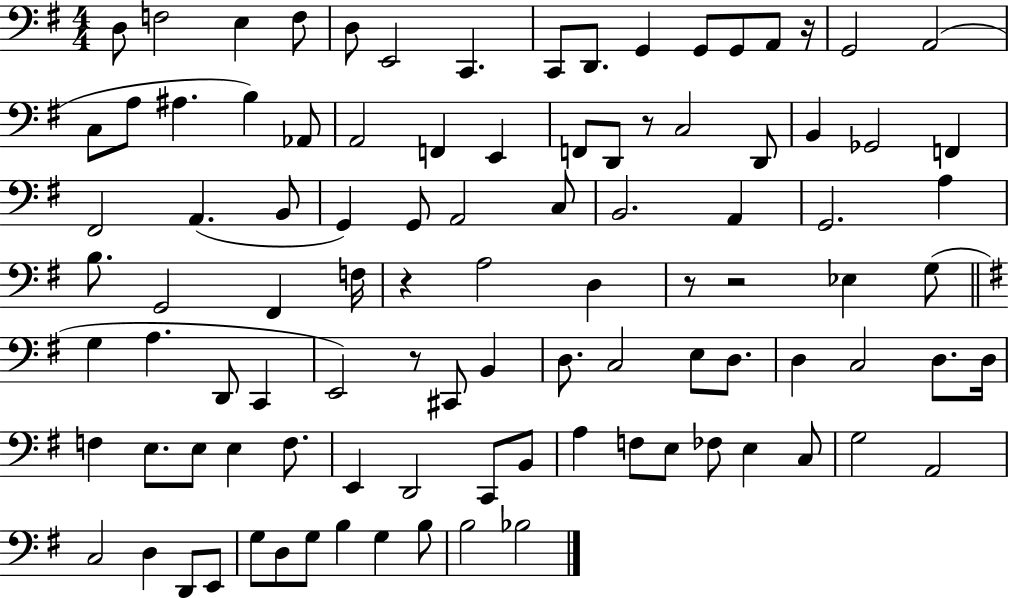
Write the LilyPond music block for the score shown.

{
  \clef bass
  \numericTimeSignature
  \time 4/4
  \key g \major
  d8 f2 e4 f8 | d8 e,2 c,4. | c,8 d,8. g,4 g,8 g,8 a,8 r16 | g,2 a,2( | \break c8 a8 ais4. b4) aes,8 | a,2 f,4 e,4 | f,8 d,8 r8 c2 d,8 | b,4 ges,2 f,4 | \break fis,2 a,4.( b,8 | g,4) g,8 a,2 c8 | b,2. a,4 | g,2. a4 | \break b8. g,2 fis,4 f16 | r4 a2 d4 | r8 r2 ees4 g8( | \bar "||" \break \key g \major g4 a4. d,8 c,4 | e,2) r8 cis,8 b,4 | d8. c2 e8 d8. | d4 c2 d8. d16 | \break f4 e8. e8 e4 f8. | e,4 d,2 c,8 b,8 | a4 f8 e8 fes8 e4 c8 | g2 a,2 | \break c2 d4 d,8 e,8 | g8 d8 g8 b4 g4 b8 | b2 bes2 | \bar "|."
}